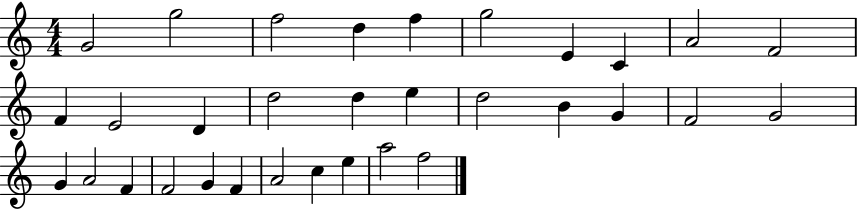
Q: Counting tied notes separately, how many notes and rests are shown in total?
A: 32